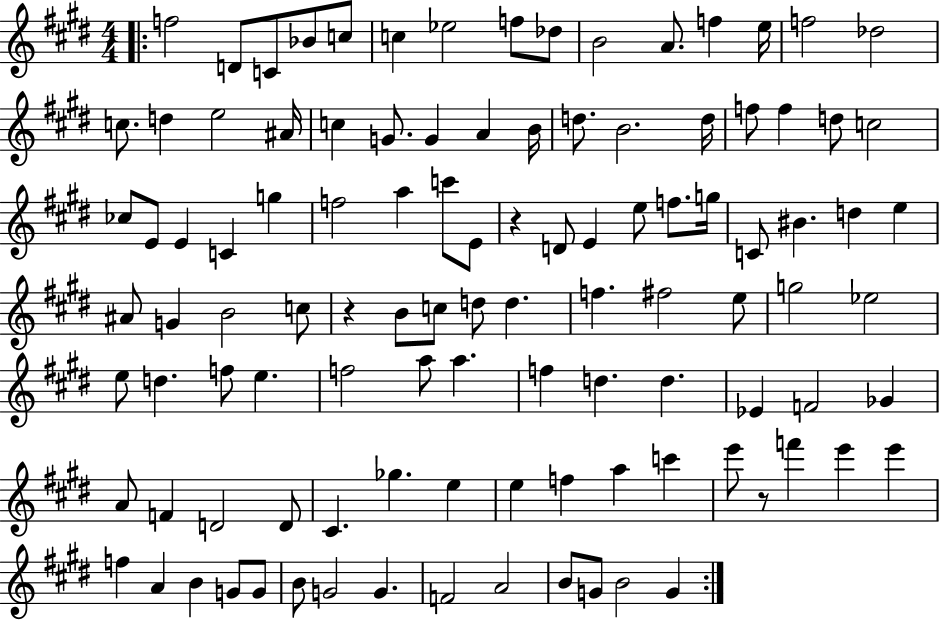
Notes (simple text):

F5/h D4/e C4/e Bb4/e C5/e C5/q Eb5/h F5/e Db5/e B4/h A4/e. F5/q E5/s F5/h Db5/h C5/e. D5/q E5/h A#4/s C5/q G4/e. G4/q A4/q B4/s D5/e. B4/h. D5/s F5/e F5/q D5/e C5/h Cb5/e E4/e E4/q C4/q G5/q F5/h A5/q C6/e E4/e R/q D4/e E4/q E5/e F5/e. G5/s C4/e B#4/q. D5/q E5/q A#4/e G4/q B4/h C5/e R/q B4/e C5/e D5/e D5/q. F5/q. F#5/h E5/e G5/h Eb5/h E5/e D5/q. F5/e E5/q. F5/h A5/e A5/q. F5/q D5/q. D5/q. Eb4/q F4/h Gb4/q A4/e F4/q D4/h D4/e C#4/q. Gb5/q. E5/q E5/q F5/q A5/q C6/q E6/e R/e F6/q E6/q E6/q F5/q A4/q B4/q G4/e G4/e B4/e G4/h G4/q. F4/h A4/h B4/e G4/e B4/h G4/q